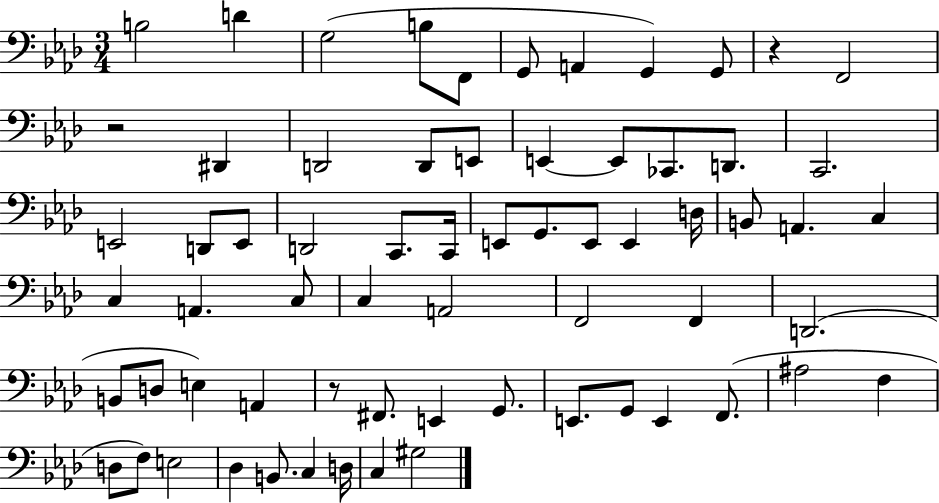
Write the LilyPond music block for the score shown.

{
  \clef bass
  \numericTimeSignature
  \time 3/4
  \key aes \major
  b2 d'4 | g2( b8 f,8 | g,8 a,4 g,4) g,8 | r4 f,2 | \break r2 dis,4 | d,2 d,8 e,8 | e,4~ e,8 ces,8. d,8. | c,2. | \break e,2 d,8 e,8 | d,2 c,8. c,16 | e,8 g,8. e,8 e,4 d16 | b,8 a,4. c4 | \break c4 a,4. c8 | c4 a,2 | f,2 f,4 | d,2.( | \break b,8 d8 e4) a,4 | r8 fis,8. e,4 g,8. | e,8. g,8 e,4 f,8.( | ais2 f4 | \break d8 f8) e2 | des4 b,8. c4 d16 | c4 gis2 | \bar "|."
}